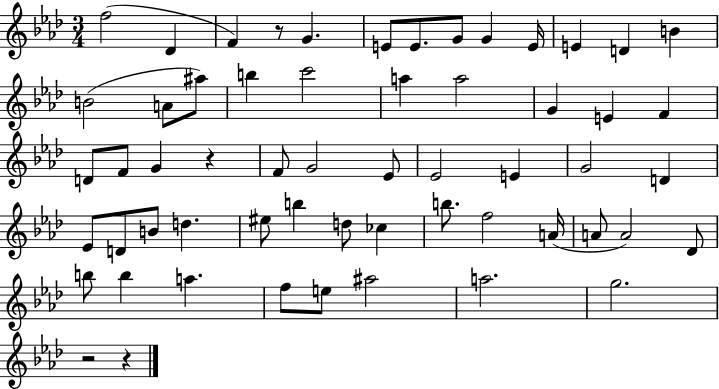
F5/h Db4/q F4/q R/e G4/q. E4/e E4/e. G4/e G4/q E4/s E4/q D4/q B4/q B4/h A4/e A#5/e B5/q C6/h A5/q A5/h G4/q E4/q F4/q D4/e F4/e G4/q R/q F4/e G4/h Eb4/e Eb4/h E4/q G4/h D4/q Eb4/e D4/e B4/e D5/q. E#5/e B5/q D5/e Cb5/q B5/e. F5/h A4/s A4/e A4/h Db4/e B5/e B5/q A5/q. F5/e E5/e A#5/h A5/h. G5/h. R/h R/q